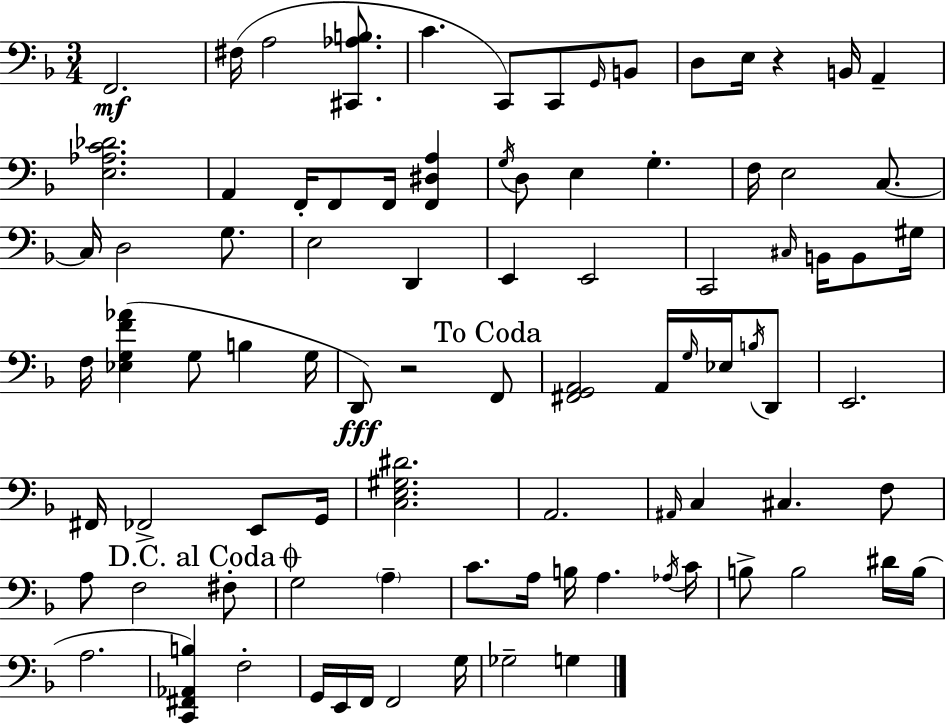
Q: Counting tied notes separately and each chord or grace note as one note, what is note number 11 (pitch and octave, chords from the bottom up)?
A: E3